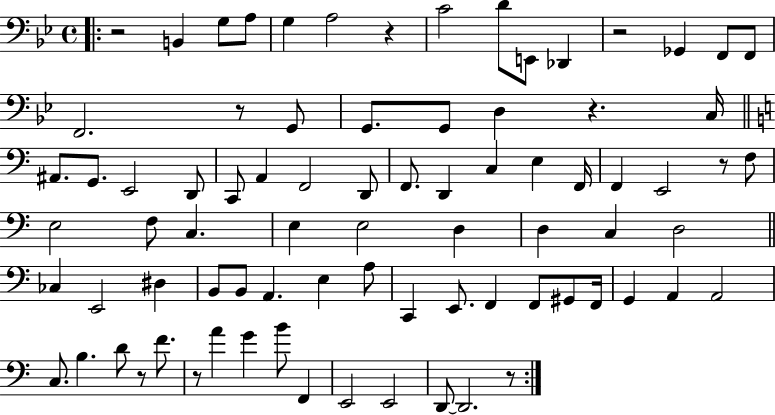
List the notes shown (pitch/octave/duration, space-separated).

R/h B2/q G3/e A3/e G3/q A3/h R/q C4/h D4/e E2/e Db2/q R/h Gb2/q F2/e F2/e F2/h. R/e G2/e G2/e. G2/e D3/q R/q. C3/s A#2/e. G2/e. E2/h D2/e C2/e A2/q F2/h D2/e F2/e. D2/q C3/q E3/q F2/s F2/q E2/h R/e F3/e E3/h F3/e C3/q. E3/q E3/h D3/q D3/q C3/q D3/h Cb3/q E2/h D#3/q B2/e B2/e A2/q. E3/q A3/e C2/q E2/e. F2/q F2/e G#2/e F2/s G2/q A2/q A2/h C3/e. B3/q. D4/e R/e F4/e. R/e A4/q G4/q B4/e F2/q E2/h E2/h D2/e D2/h. R/e